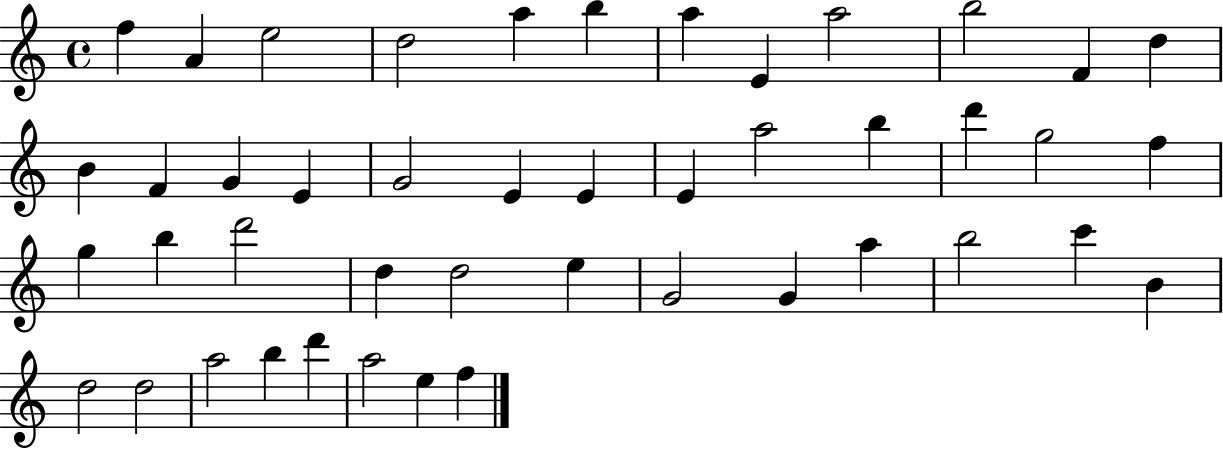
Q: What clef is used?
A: treble